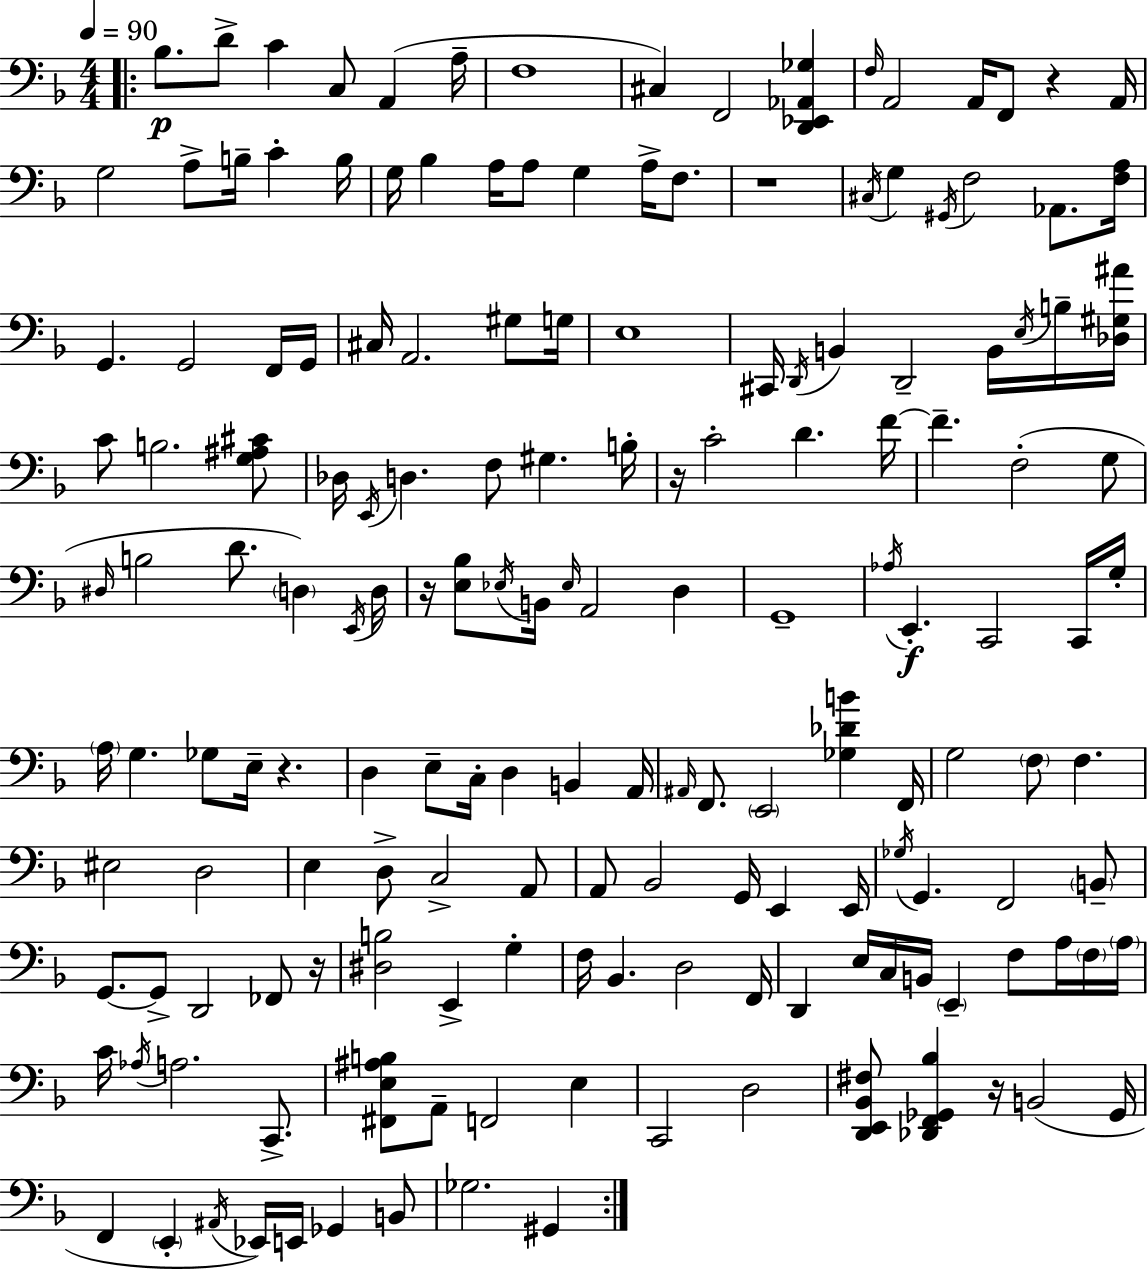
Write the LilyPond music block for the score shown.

{
  \clef bass
  \numericTimeSignature
  \time 4/4
  \key d \minor
  \tempo 4 = 90
  \repeat volta 2 { \bar ".|:" bes8.\p d'8-> c'4 c8 a,4( a16-- | f1 | cis4) f,2 <d, ees, aes, ges>4 | \grace { f16 } a,2 a,16 f,8 r4 a,16 | \break g2 a8-> b16-- c'4-. b16 | g16 bes4 a16 a8 g4 a16-> f8. | r1 | \acciaccatura { cis16 } g4 \acciaccatura { gis,16 } f2 aes,8. <f a>16 | \break g,4. g,2 f,16 g,16 | cis16 a,2. gis8 g16 | e1 | cis,16 \acciaccatura { d,16 } b,4 d,2-- b,16 \acciaccatura { e16 } b16-- <des gis ais'>16 | \break c'8 b2. <g ais cis'>8 | des16 \acciaccatura { e,16 } d4. f8 gis4. b16-. | r16 c'2-. d'4. f'16~ | f'4.-- f2-.( g8 | \break \grace { dis16 } b2 d'8. \parenthesize d4) \acciaccatura { e,16 } d16 | r16 <e bes>8 \acciaccatura { ees16 } b,16 \grace { ees16 } a,2 d4 | g,1-- | \acciaccatura { aes16 } e,4.-.\f c,2 c,16 g16-. | \break \parenthesize a16 g4. ges8 e16-- r4. | d4 e8-- c16-. d4 b,4 a,16 | \grace { ais,16 } f,8. \parenthesize e,2 <ges des' b'>4 f,16 | g2 \parenthesize f8 f4. | \break eis2 d2 | e4 d8-> c2-> a,8 | a,8 bes,2 g,16 e,4 e,16 | \acciaccatura { ges16 } g,4. f,2 \parenthesize b,8-- | \break g,8.~ g,8-> d,2 fes,8 r16 | <dis b>2 e,4-> g4-. | f16 bes,4. d2 f,16 | d,4 e16 c16 b,16 \parenthesize e,4-- f8 a16 \parenthesize f16 \parenthesize a16 | \break c'16 \acciaccatura { aes16 } a2. c,8.-> | <fis, e ais b>8 a,8-- f,2 e4 | c,2 d2 | <d, e, bes, fis>8 <des, f, ges, bes>4 r16 b,2( ges,16 | \break f,4 \parenthesize e,4-. \acciaccatura { ais,16 }) ees,16 e,16 ges,4 b,8 | ges2. gis,4 | }
}